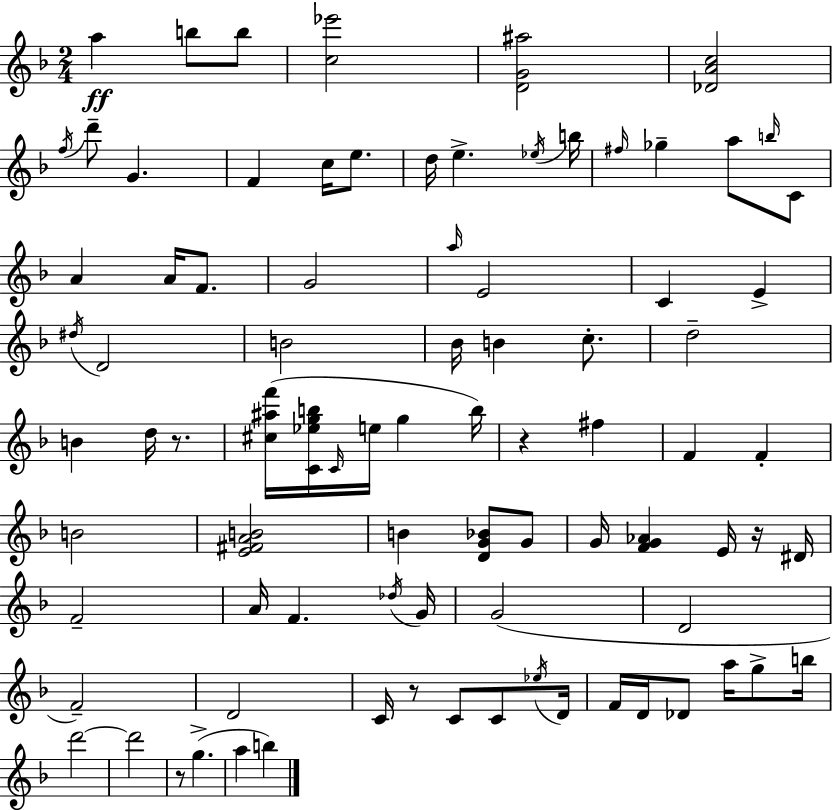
X:1
T:
M:2/4
L:1/8
K:Dm
!ff!a2 =b =b | [c_e']4 | [DG^a]4 | [_DAc]4 |
{/f/2} !tenuto!d' G3 | F2 c/2 e3/2 | d/2 !accent!e3 {/_e/2} =b/2 | {^f/2} !tenuto!_g2 a {=b/2} C |
A2 A/2 F3/2 | G4 | {a/2} E4 | C2 !accent!E2 |
{/^d/2} =D4 | =B4 | B/2 =B2 .c3/2 | !tenuto!d4 |
=B2 d/2 z3/2 | ([^c^af']/2 [=C_eg=b]/2 {=C/2} =e/2 g2 =b/2) | z2 ^f2 | F2 .F2 |
=B4 | [E^FA=B]4 | =B2 [DG_B] G | G/2 [FG_A]2 E/2 z/2 ^D/2 |
!tenuto!F4 | A/2 F3 {/_d/2} G/2 | (G4 | D4 |
!tenuto!F4) | D4 | C/2 z C C {/_e/2} D/2 | F/2 D/2 _D a/2 !accent!g =b/2 |
d'4- | d'4 | z (!accent!g3 | a2 =b2) |]